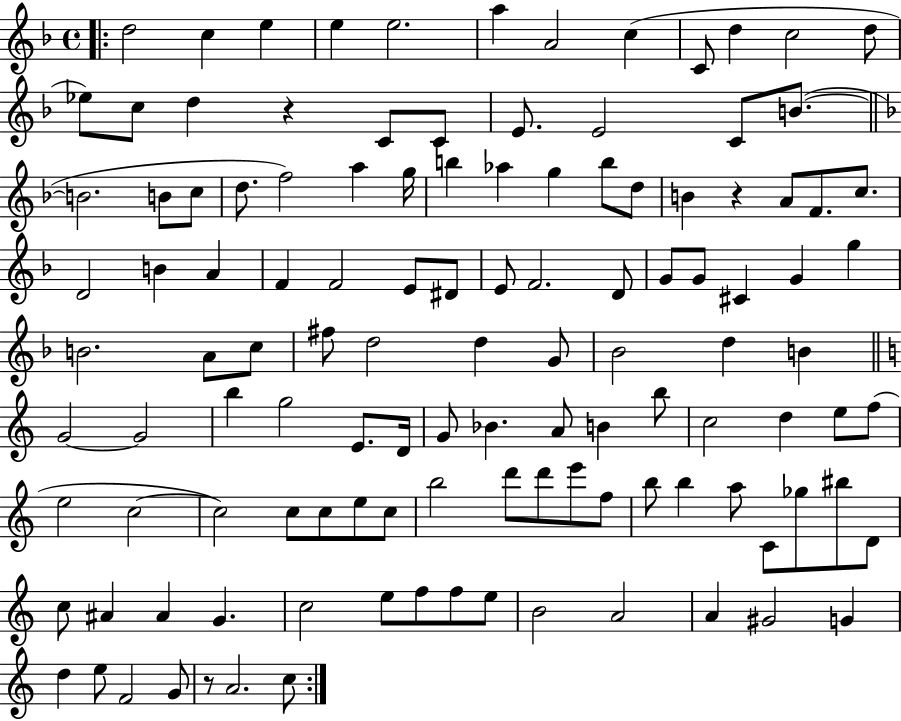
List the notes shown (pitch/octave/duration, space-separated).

D5/h C5/q E5/q E5/q E5/h. A5/q A4/h C5/q C4/e D5/q C5/h D5/e Eb5/e C5/e D5/q R/q C4/e C4/e E4/e. E4/h C4/e B4/e. B4/h. B4/e C5/e D5/e. F5/h A5/q G5/s B5/q Ab5/q G5/q B5/e D5/e B4/q R/q A4/e F4/e. C5/e. D4/h B4/q A4/q F4/q F4/h E4/e D#4/e E4/e F4/h. D4/e G4/e G4/e C#4/q G4/q G5/q B4/h. A4/e C5/e F#5/e D5/h D5/q G4/e Bb4/h D5/q B4/q G4/h G4/h B5/q G5/h E4/e. D4/s G4/e Bb4/q. A4/e B4/q B5/e C5/h D5/q E5/e F5/e E5/h C5/h C5/h C5/e C5/e E5/e C5/e B5/h D6/e D6/e E6/e F5/e B5/e B5/q A5/e C4/e Gb5/e B#5/e D4/e C5/e A#4/q A#4/q G4/q. C5/h E5/e F5/e F5/e E5/e B4/h A4/h A4/q G#4/h G4/q D5/q E5/e F4/h G4/e R/e A4/h. C5/e